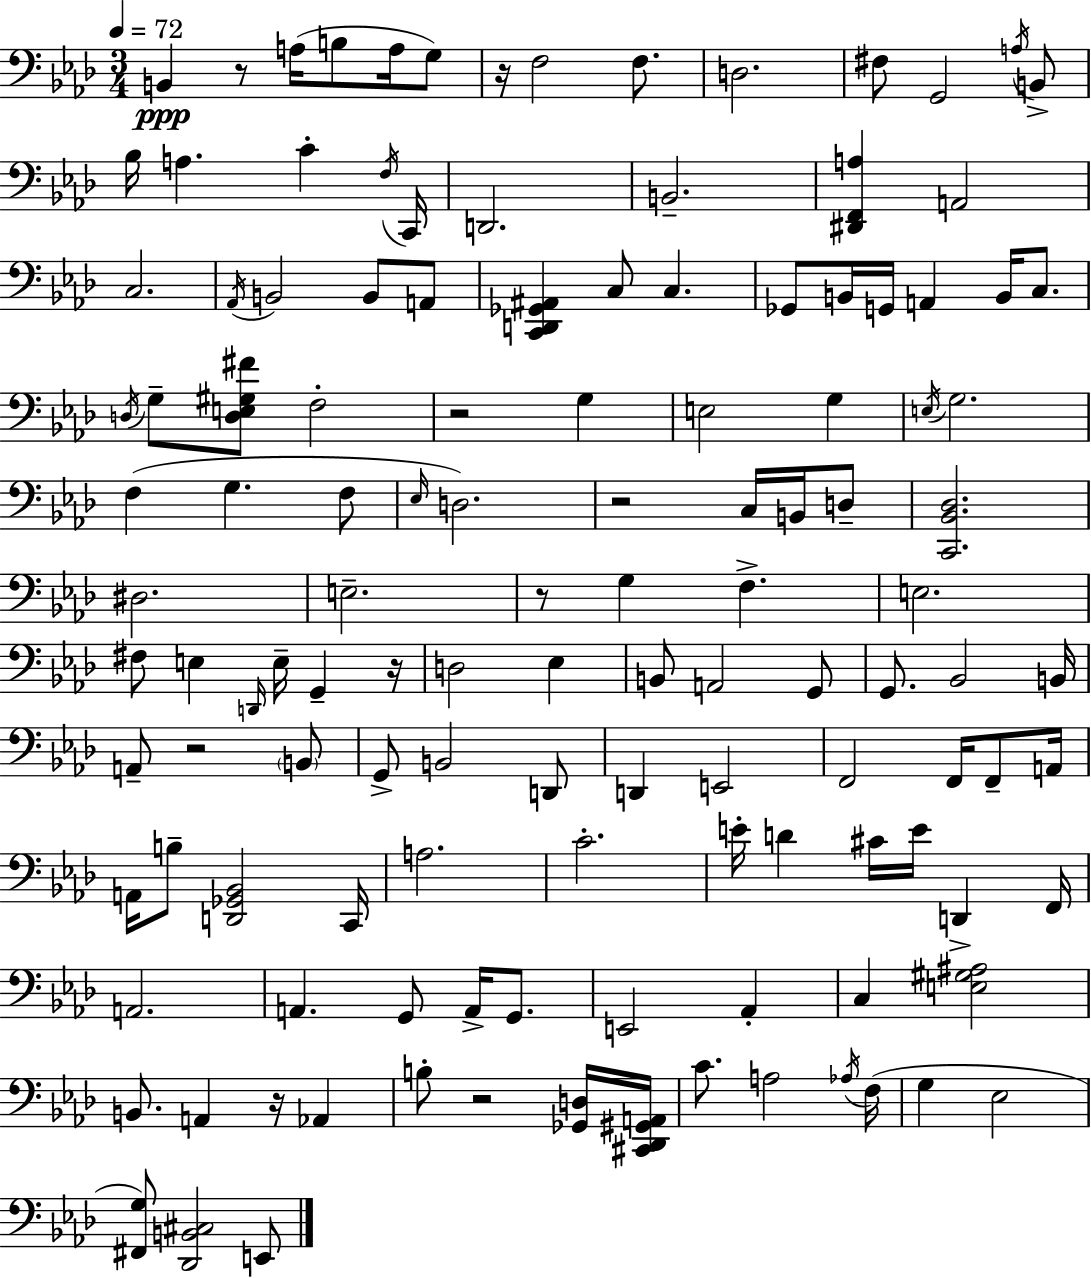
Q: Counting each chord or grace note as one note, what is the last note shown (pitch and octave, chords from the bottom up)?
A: E2